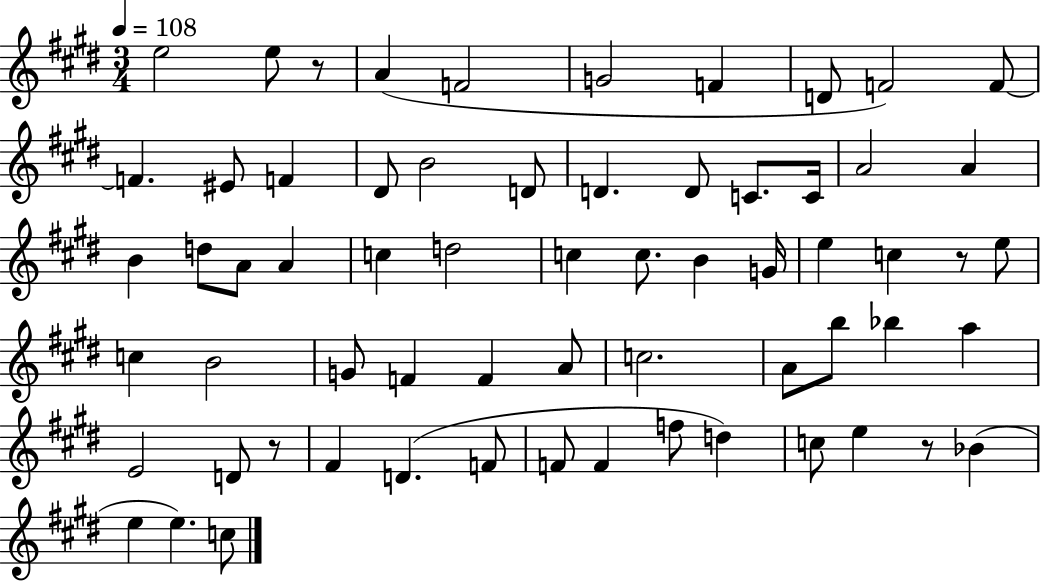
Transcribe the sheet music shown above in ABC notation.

X:1
T:
M:3/4
L:1/8
Q:1/4=108
K:E
e4 e z | (A2 =F4 | =G4 =F2 | =D =F4) =F- |
=F3 ^E =F2 | D B4 =D | =D3 =D =C3/2 =C/2 | A4 A2 |
B2 =d A A2 | =c2 =d4 | =c2 =c3/2 B2 =G/2 | e2 =c2 z e |
=c2 B4 | =G =F2 =F2 A | =c6 | A b _b2 a2 |
E4 =D z | F2 (=D3 =F | =F =F2 =f =d2) | =c e2 z (_B2 |
e2 e3) =c |]